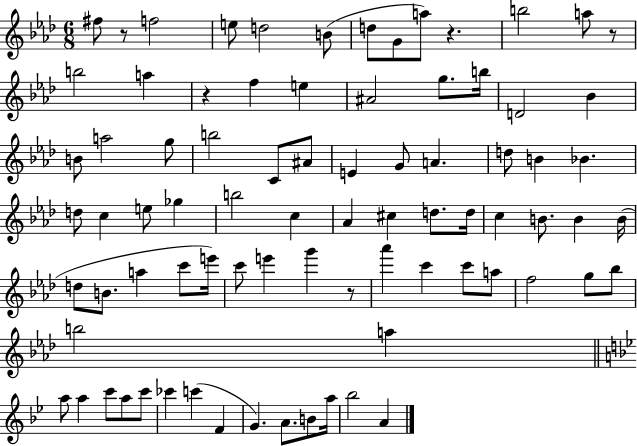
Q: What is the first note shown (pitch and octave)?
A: F#5